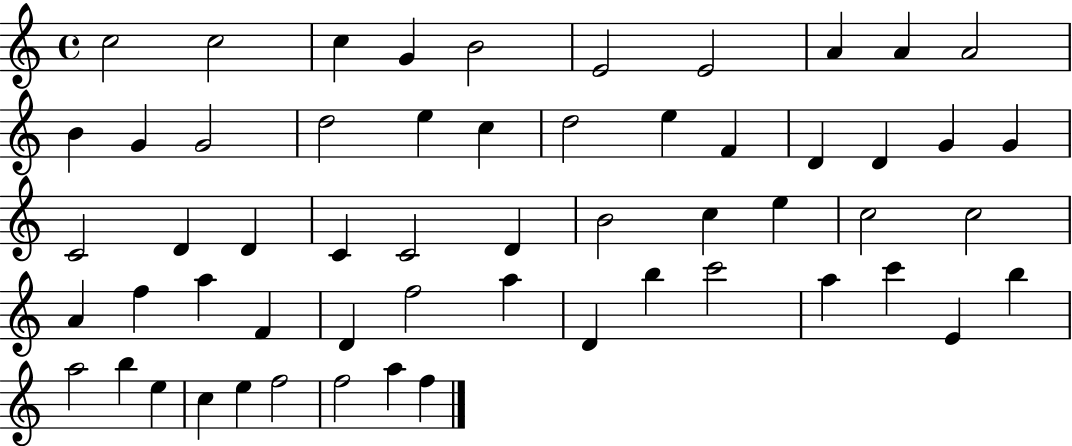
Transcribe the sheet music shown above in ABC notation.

X:1
T:
M:C
L:1/8
K:C
c4 c4 | c2 G2 B4 | E4 E4 | A2 A2 A4 |
B2 G2 G4 | d4 e2 c2 | d4 e2 F2 | D2 D2 G2 G2 |
C4 D2 D2 | C2 C4 D2 | B4 c2 e2 | c4 c4 |
A2 f2 a2 F2 | D2 f4 a2 | D2 b2 c'4 | a2 c'2 E2 b2 |
a4 b2 e2 | c2 e2 f4 | f4 a2 f2 |]